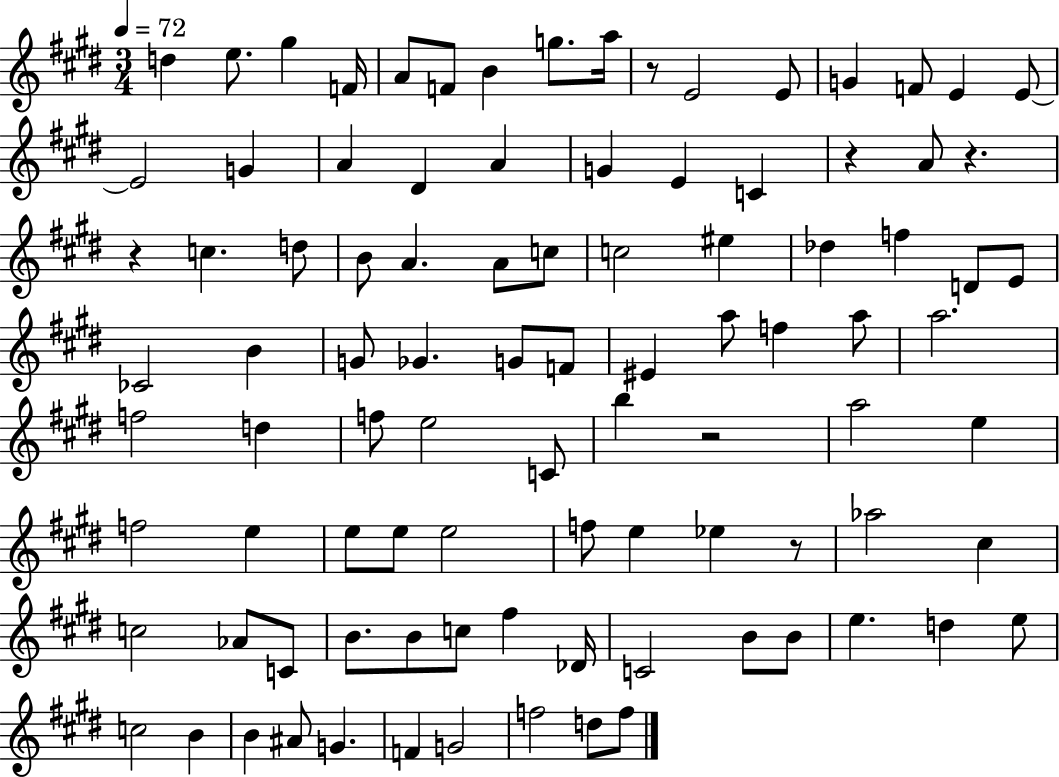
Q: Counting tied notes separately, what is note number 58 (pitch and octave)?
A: E5